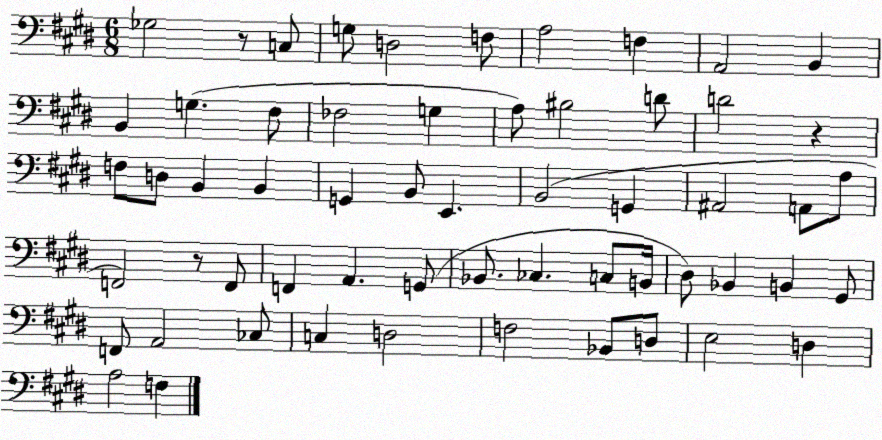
X:1
T:
M:6/8
L:1/8
K:E clef=bass
_G,4 z =C, | =G, =D,4 =F, | A,4 =F,2 | A,,4 B,,2 |
B,,2 (=G,3 F, | _F,4 =G,2 | A,) ^B,4 =D | =D4 z2 |
=F, =D, B,,2 B,,2 | =G,,2 B,, E,,3 | (B,,4 =G,,2 | ^A,,4 =A,, =A, |
=F,,4) z =F,, | =F,,2 A,,3 (=G,, | _B,,3/2 _C,3 =C, =B,,/2 | D,) _B,,2 =B,,2 G,, |
=F,, A,,4 _C, | =C,2 =D,4 | =F,4 _B,, =D, | E,4 =D,2 |
A,4 =F,2 |]